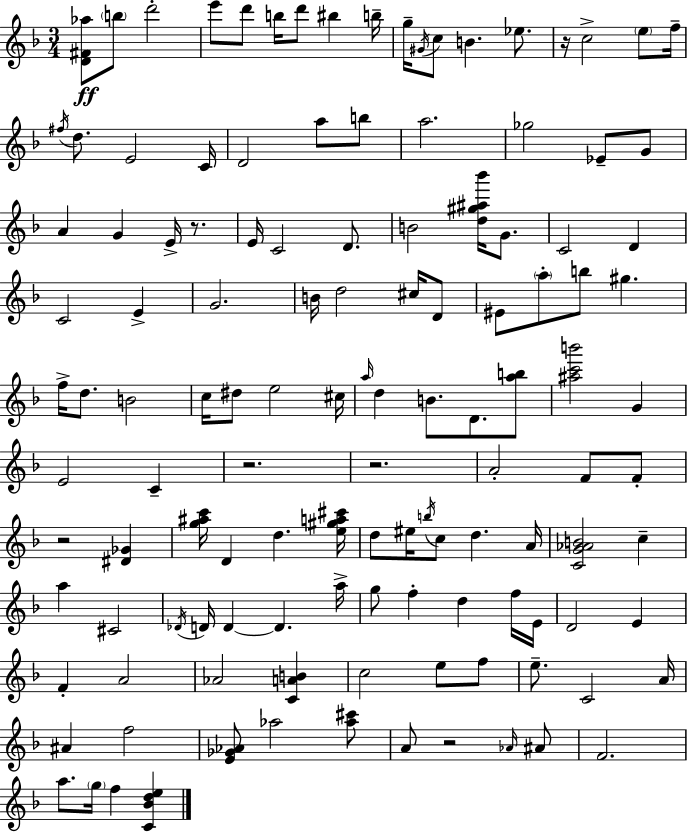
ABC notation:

X:1
T:
M:3/4
L:1/8
K:Dm
!ff![D^F_a] =b .d'4 | e' d' =b/2 d' ^b2 !tenuto!=b/2 | !tenuto!g/2 {/^G/2} c =B3 _e3/2 | z/2 !accent!c4 e !tenuto!f/2 |
{/^f/2} d3/2 E4 C/2 | D4 a =b | a6 | _g4 !tenuto!_E =G |
A2 G2 !accent!E/2 z3/2 | E/2 C4 D3/2 | =B4 [d^g^a_b']/2 =G3/2 | C4 D2 |
C4 !accent!E2 | G6 | =B/2 d4 ^c/2 D | ^E .a =b ^g3 |
!accent!f/2 d3/2 =B4 | c/2 ^d e4 ^c/2 | {a/2} d2 =B3/2 D3/2 [a=b] | [^ac'=b']4 G2 |
E4 !tenuto!C2 | z6 | z6 | .A4 F .F |
z4 [^D_G]2 | [g^ac']/2 D2 d3 [e^g=a^c']/2 | d ^e/2 {/=b/2} c d3 A/2 | [CG_A=B]4 !tenuto!c2 |
a2 ^C4 | {/_D/2} =D/2 =D2- =D3 !accent!a/2 | g .f2 d2 f/2 E/2 | D4 E2 |
.F2 A4 | _A4 [C=A=B]2 | c4 e f | !tenuto!e3/2 C4 A/2 |
^A2 f4 | [E_G_A] _a4 [_a^c'] | A z4 {_A/2} ^A | F6 |
a3/2 g/2 f2 [CBde]2 |]